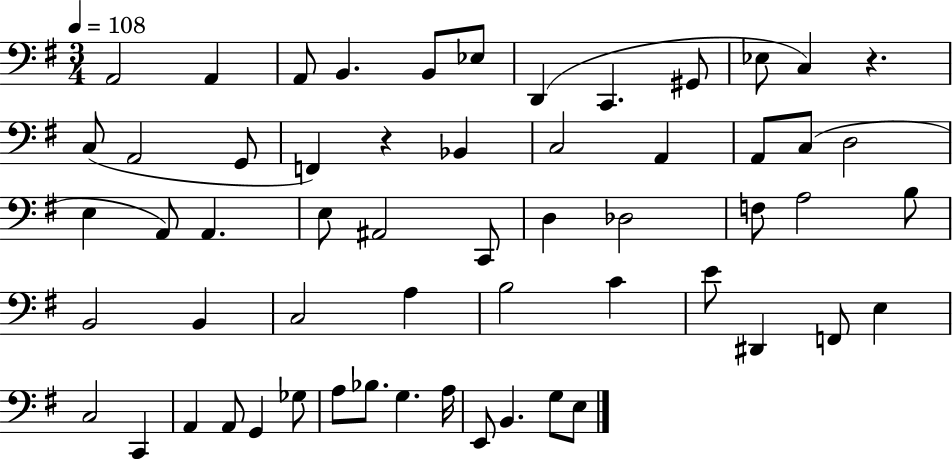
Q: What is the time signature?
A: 3/4